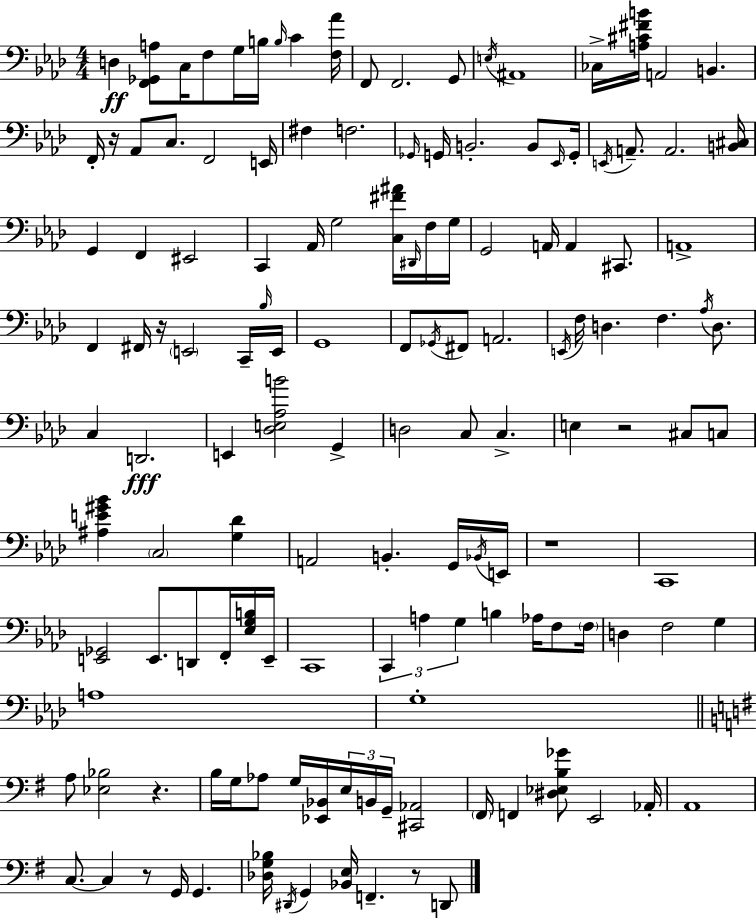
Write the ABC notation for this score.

X:1
T:
M:4/4
L:1/8
K:Fm clef=bass
!ff!=D,2 [F,,_G,,=A,] C,/2 F, =G,/2 =B,/2 {=B,/2} C2 [F,_A]/2 | F,, F,,6 G,, | {/=E,/2} ^A,,8 | !accent!_C,/2 [=A,^C^F=B]/2 =A,,4 =B,,3 |
.F,,/2 z/2 A,, C,3/2 F,,4 =E,,/2 | ^F,2 =F,6 | {_G,,/2} =G,,/2 .=B,,6 =B,, {E,,/2} .=G,,/2 | {/=E,,/2} !tenuto!=A,,3/2 =A,,6 [=B,,^C,]/2 |
G,,2 F,,2 ^E,,4 | C,,2 A,,/2 G,4 [C,^F^A]/2 {^D,,/2} =F,/2 G,/2 | G,,4 =A,,/2 =A,,2 ^C,,3/2 | !accent!=A,,8 |
F,,2 ^F,,/2 z/2 =E,,4 !tenuto!C,,/2 {B,/2} =E,,/2 | G,,8 | F,, {/_G,,/2} ^F,, =A,,6 | {/=E,,/2} F,/2 =D,3 F,3 {/A,/2} =D,3/2 |
C,2 !fff!=D,,6 | =E,,2 [D,=E,A,=B]4 !accent!G,,2 | =D,4 C, !accent!C,3 | =E,2 z4 ^C, =C, |
[^A,=E^GB]2 C,4 [=G,D]2 | =A,,4 .=B,,3 G,,/2 {/_B,,/2} =E,,/2 | z8 | C,,8 |
[=E,,_G,,]4 =E,,3/2 =D,, .F,,/2 [_E,=G,=B,]/2 !tenuto!=E,,/2 | C,,8 | (3C,,2 =A,2 G,2 =B,2 _A,/2 F, F,/2 | =D,2 F,4 G,2 |
=A,8 | .G,8 ||
K:G clef=bass
A, [_E,_B,]4 z3 | B,/2 G,/2 _A, G,/2 [_E,,_B,,]/2 (3=E,/2 =B,,/2 !tenuto!G,,/2 [^C,,_A,,]4 | F,,/2 =F,,2 [^D,_E,B,_G] =E,,4 ._A,,/2 | A,,8 |
C,3/2- C,2 z G,,/2 G,,3 | [_D,G,_B,]/2 {/^D,,/2} G,,2 [_B,,E,]/2 !tenuto!=F,,3 z =D,, |]